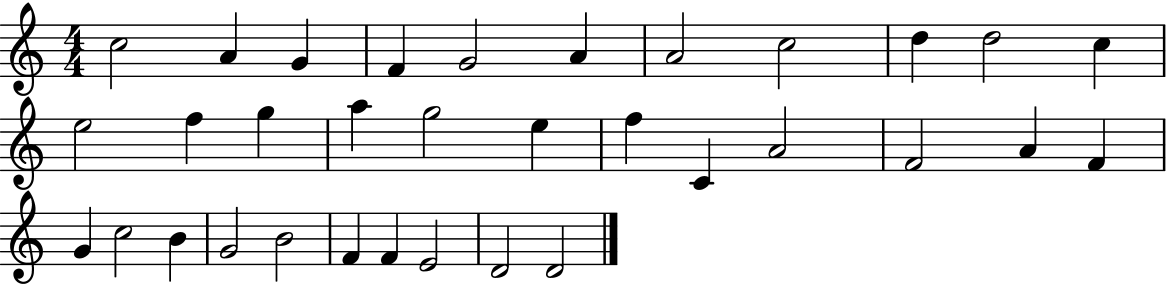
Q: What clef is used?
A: treble